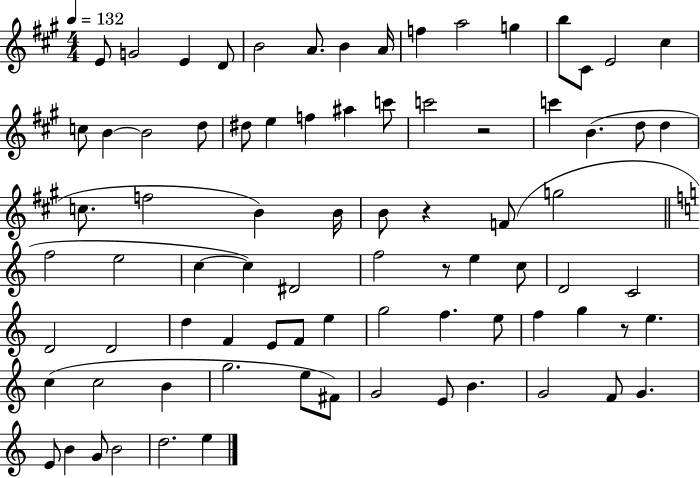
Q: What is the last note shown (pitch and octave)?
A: E5